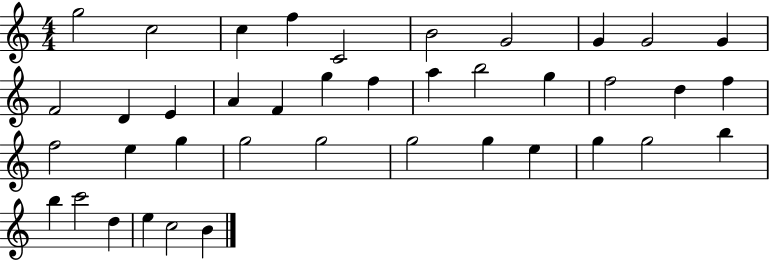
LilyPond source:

{
  \clef treble
  \numericTimeSignature
  \time 4/4
  \key c \major
  g''2 c''2 | c''4 f''4 c'2 | b'2 g'2 | g'4 g'2 g'4 | \break f'2 d'4 e'4 | a'4 f'4 g''4 f''4 | a''4 b''2 g''4 | f''2 d''4 f''4 | \break f''2 e''4 g''4 | g''2 g''2 | g''2 g''4 e''4 | g''4 g''2 b''4 | \break b''4 c'''2 d''4 | e''4 c''2 b'4 | \bar "|."
}